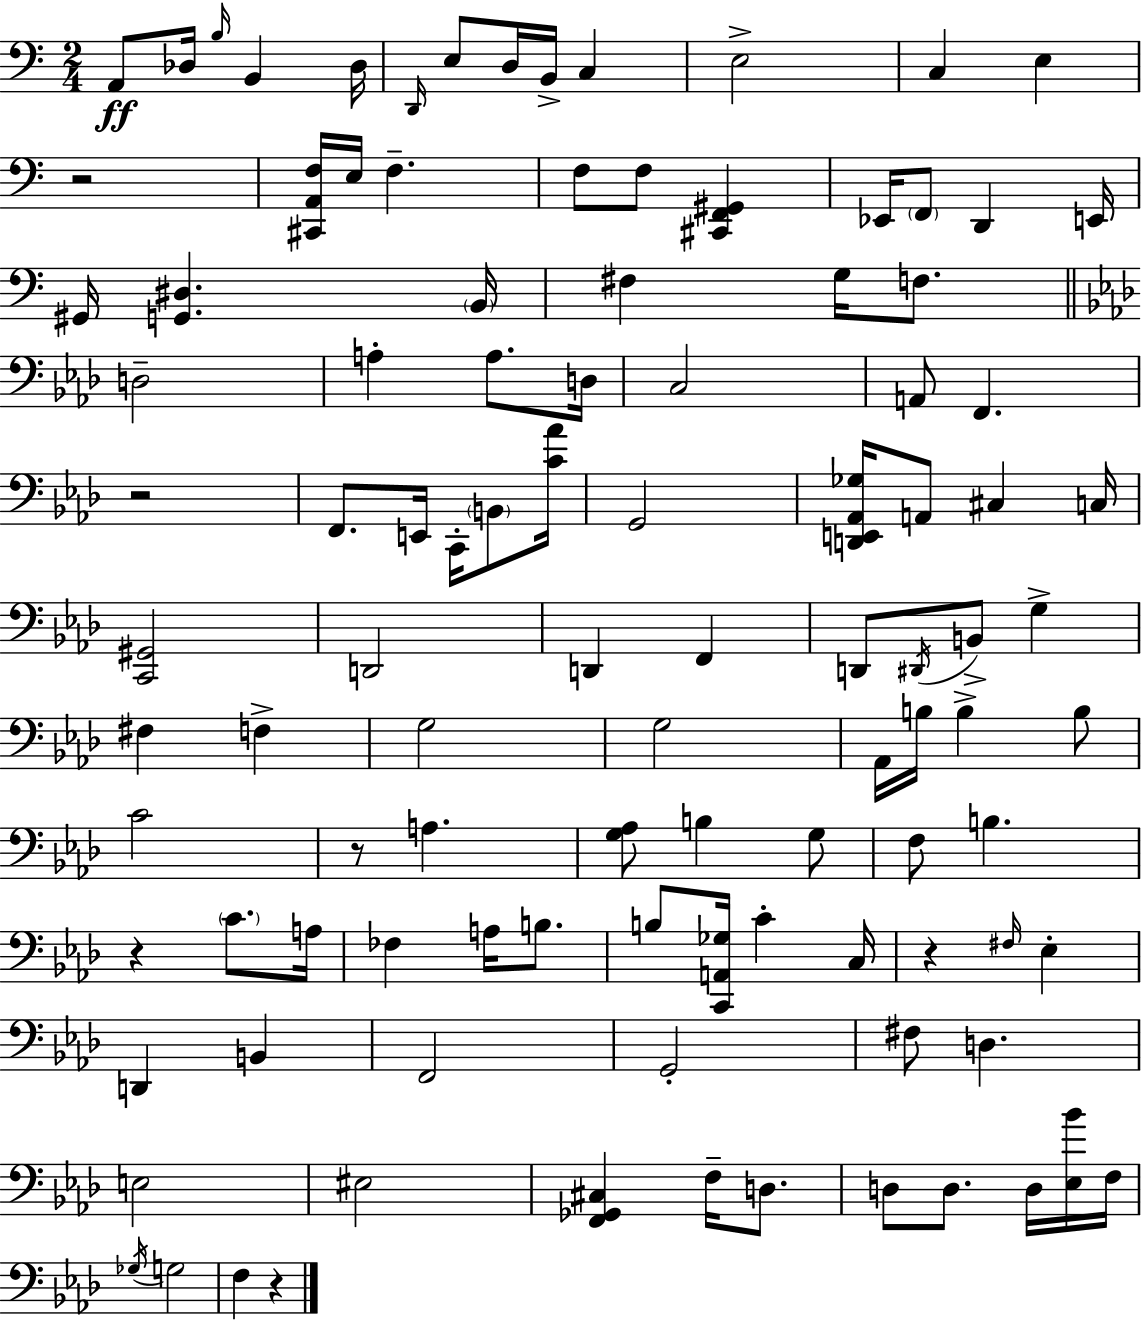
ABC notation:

X:1
T:
M:2/4
L:1/8
K:C clef=bass
!ff!A,, _D,/2 {B,/2} B,,2 _D,/2 | {D,,/2} E, D,/2 !accent!B,,/2 C,2 | !accent!E,4 | C,2 E,2 |
z4 | [^C,,A,,F,]/2 E,/2 !tenuto!F,3 | F, F, [^C,,F,,^G,,]2 | _E,,/2 F,, D,,2 =E,,/2 |
^G,,/2 [=G,,^D,]3 B,,/2 | ^F,2 G,/2 =F,3/2 ||
K:Ab clef=bass
!tenuto!=D,4 | .=A,2 =A,3/2 =D,/2 | C,4 | =A,, F,,3 |
z4 | F,,3/2 =E,,/2 .C,,/2 =B,, [CA]/2 | G,,4 | [=D,,=E,,A,,_G,]/2 =A,, ^C,2 =C,/2 |
[C,,^G,,]4 | =D,,4 | =D,,2 F,,2 | =D,, {/^D,,/2} !accent!=B,, !accent!G,2 |
^F,2 !accent!=F,2 | G,4 | G,4 | A,,/2 =B,/2 !accent!=B,2 =B, |
C4 | z =A,3 | [G,A,] =B,2 G, | F, =B,3 |
z2 C3/2 =A,/2 | _F,2 =A,/2 =B,3/2 | =B, [C,,=A,,_G,]/2 .C2 C,/2 | z2 {^F,/2} .E,2 |
=D,,2 =B,,2 | F,,4 | .G,,4 | ^F, =D,3 |
=E,4 | ^E,4 | [F,,_G,,^C,]2 !tenuto!F,/2 =D,3/2 | =D, =D,3/2 =D,/2 [E,B]/2 F,/2 |
{/_G,/2} =G,4 | F,2 z2 |]